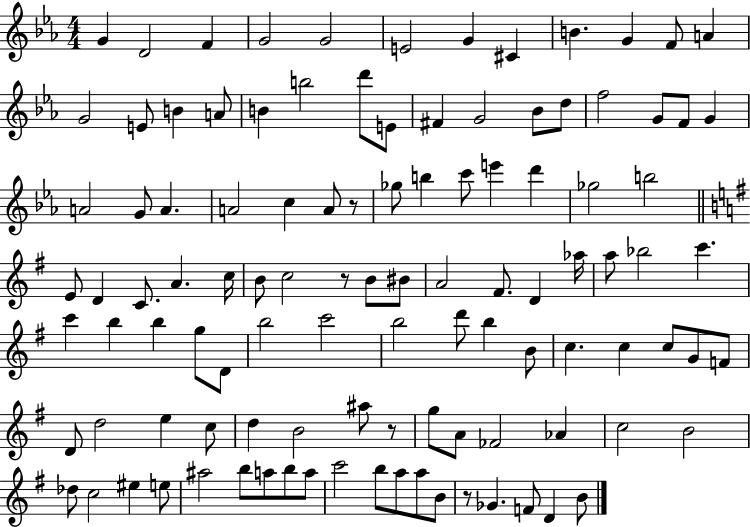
G4/q D4/h F4/q G4/h G4/h E4/h G4/q C#4/q B4/q. G4/q F4/e A4/q G4/h E4/e B4/q A4/e B4/q B5/h D6/e E4/e F#4/q G4/h Bb4/e D5/e F5/h G4/e F4/e G4/q A4/h G4/e A4/q. A4/h C5/q A4/e R/e Gb5/e B5/q C6/e E6/q D6/q Gb5/h B5/h E4/e D4/q C4/e. A4/q. C5/s B4/e C5/h R/e B4/e B#4/e A4/h F#4/e. D4/q Ab5/s A5/e Bb5/h C6/q. C6/q B5/q B5/q G5/e D4/e B5/h C6/h B5/h D6/e B5/q B4/e C5/q. C5/q C5/e G4/e F4/e D4/e D5/h E5/q C5/e D5/q B4/h A#5/e R/e G5/e A4/e Fb4/h Ab4/q C5/h B4/h Db5/e C5/h E#5/q E5/e A#5/h B5/e A5/e B5/e A5/e C6/h B5/e A5/e A5/e B4/e R/e Gb4/q. F4/e D4/q B4/e